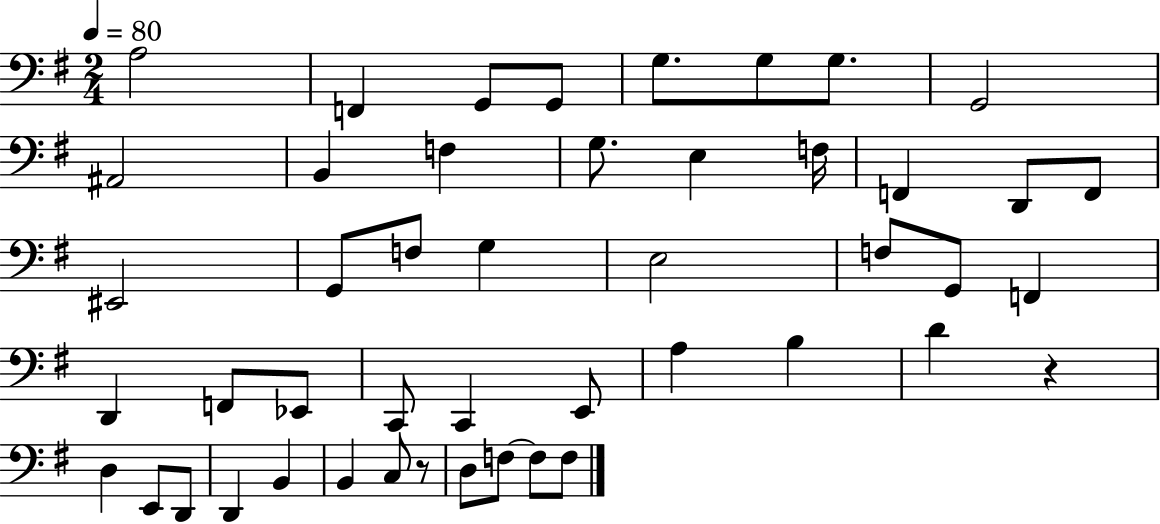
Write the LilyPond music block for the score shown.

{
  \clef bass
  \numericTimeSignature
  \time 2/4
  \key g \major
  \tempo 4 = 80
  a2 | f,4 g,8 g,8 | g8. g8 g8. | g,2 | \break ais,2 | b,4 f4 | g8. e4 f16 | f,4 d,8 f,8 | \break eis,2 | g,8 f8 g4 | e2 | f8 g,8 f,4 | \break d,4 f,8 ees,8 | c,8 c,4 e,8 | a4 b4 | d'4 r4 | \break d4 e,8 d,8 | d,4 b,4 | b,4 c8 r8 | d8 f8~ f8 f8 | \break \bar "|."
}